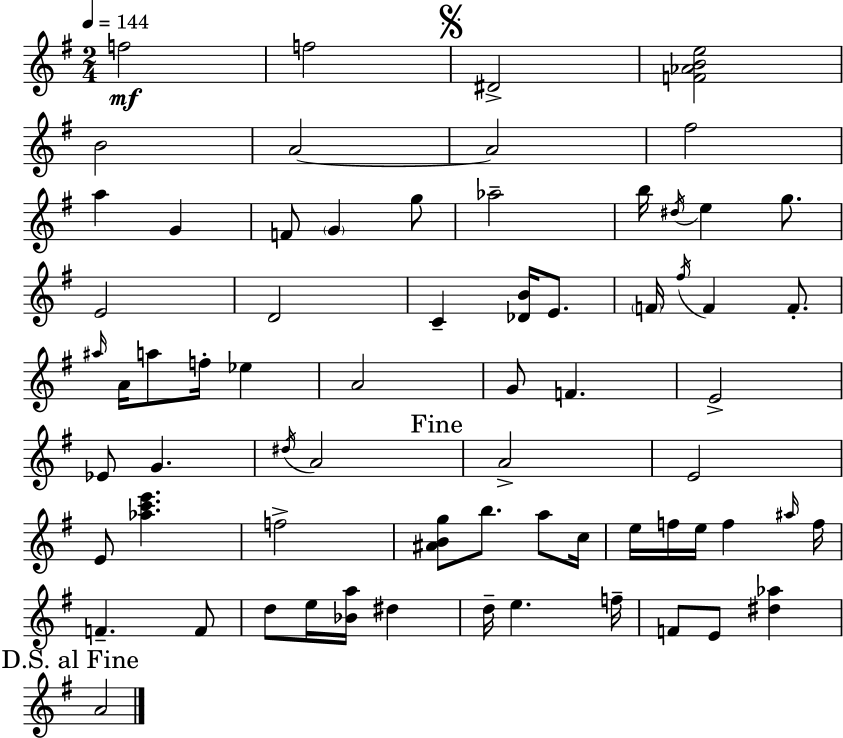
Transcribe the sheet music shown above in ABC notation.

X:1
T:
M:2/4
L:1/8
Q:1/4=144
K:Em
!mf!=f4 | =f4 !segno!| !accent!^D4 | [=F_ABe]4 |
B4 | A4- | A4 | f4 |
a2 G2 | =F G2 g | !tenuto!_a4 | b/2 {/^d/2} e2 g3/2 |
E4 | D4 | !tenuto!C2 [_DB]/2 E3/2 | =F/2 {/^f/2} =F2 .=F3/2 |
{^a/2} =A/2 =a .=f/2 _e2 | A4 | G =F3 | !accent!E4 |
_E G3 | {/^d/2} A4 "^Fine"| !accent!A4 | E4 |
E [_ac'e']3 | !accent!=f4 | [^ABg] b3/2 =a c/2 | e/2 =f/2 e/2 =f2 {^a/2} =f/2 |
!tenuto!=F3 =F | d e/2 [_Ba]/2 ^d2 | !tenuto!d/2 e3 !tenuto!=f/2 | =F E [^d_a]2 |
A4 "^D.S. al Fine"|]